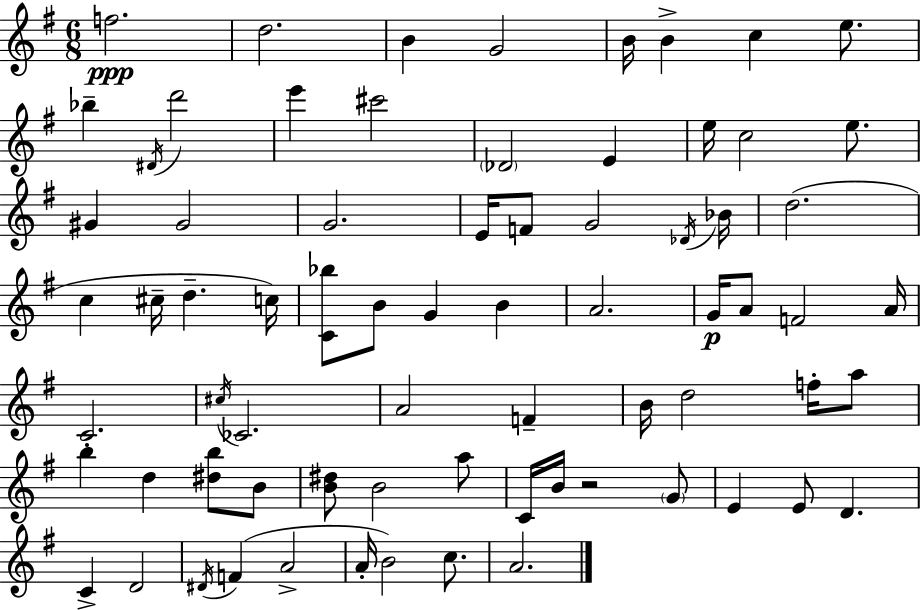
X:1
T:
M:6/8
L:1/8
K:Em
!ppp!=f6 | d6 | B2 G4 | B/2 !accent!B2 c2 e3/2 |
!tenuto!_b2 {/^D/2} =d'4 | e'2 ^c'4 | _D4 E2 | e/2 c4 e3/2 |
^G2 ^G4 | G6 | E/2 =F G4 {/_D/2} _B/2 | (d6 |
c2 !tenuto!^c/2 !tenuto!d3 =c/2) | [C_b] =B G2 =B2 | A6 | !p!G/2 A =F4 A/2 |
.C6 | {/^c/2} _C6 | A4 !tenuto!=F2 | B/2 d4 .=f/2 a |
b2 d2 [^db] B | [B^d] B4 a | C/2 B/2 z4 G | E2 E D3 |
!accent!C2 D4 | {/^D/2} (=F2 !accent!A4 | .A/2 B4) c3/2 | A6 |]